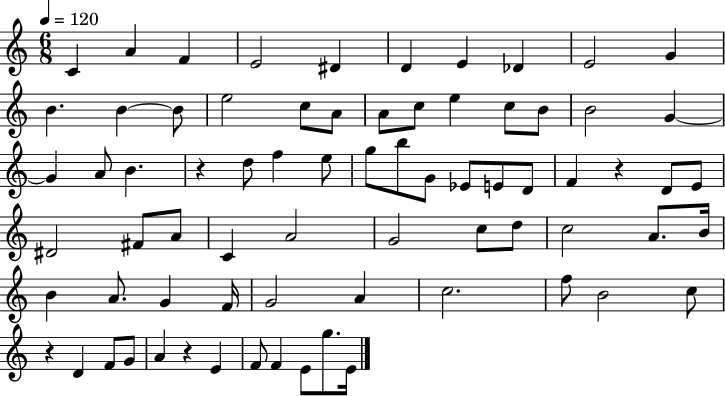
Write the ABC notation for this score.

X:1
T:
M:6/8
L:1/8
Q:1/4=120
K:C
C2 A2 F2 | E4 ^D2 | D2 E2 _D2 | E4 G2 |
B3 B2- B | e4 c A | A c e2 c B | B4 G2- |
G2 A B3 | z2 d f2 e | g b G _E =E D | F2 z2 D E |
^D4 ^F A | C2 A4 | G4 c d | c4 A3/2 B/2 |
B2 A3/2 G2 F/2 | G4 A2 | c6 | f B4 c |
z2 D2 F G | A2 z2 E2 | F F2 E g3/2 E/2 |]